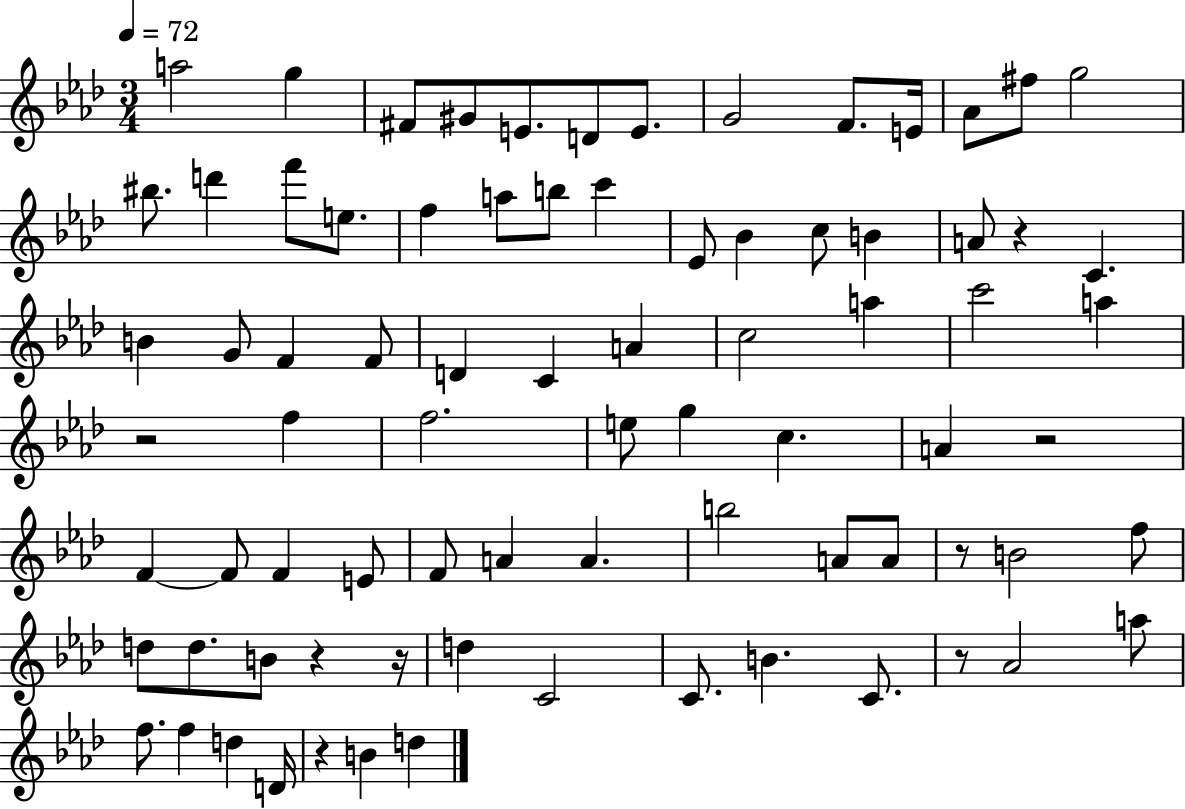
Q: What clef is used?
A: treble